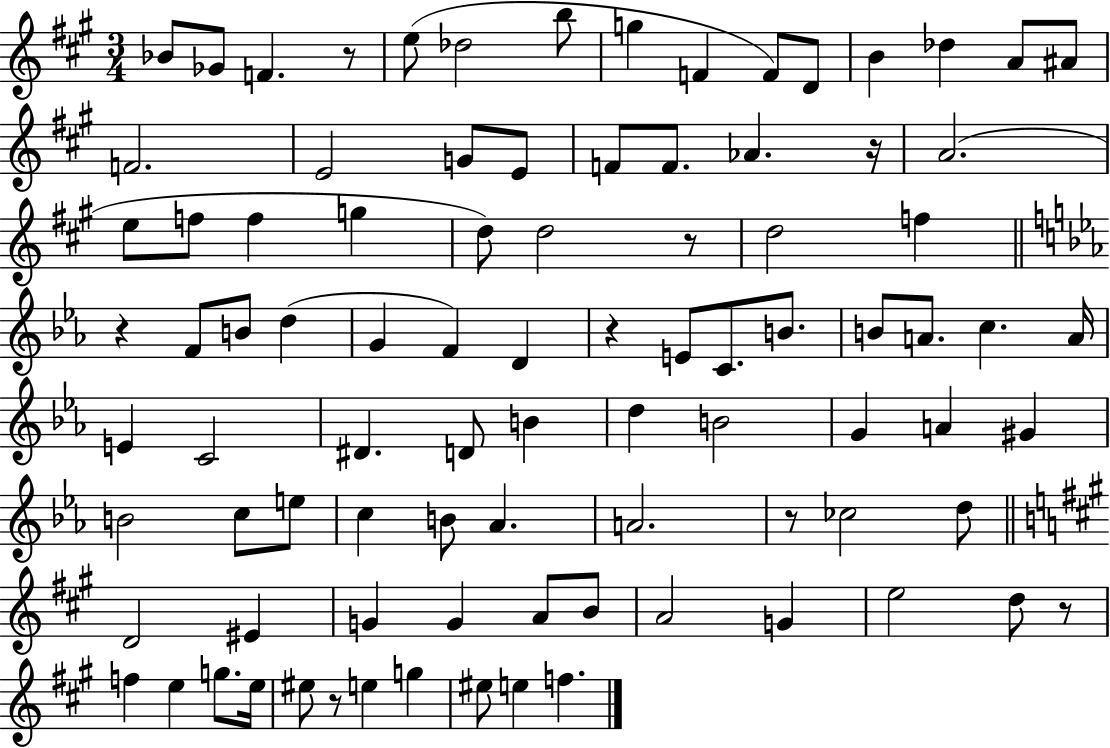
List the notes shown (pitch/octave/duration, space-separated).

Bb4/e Gb4/e F4/q. R/e E5/e Db5/h B5/e G5/q F4/q F4/e D4/e B4/q Db5/q A4/e A#4/e F4/h. E4/h G4/e E4/e F4/e F4/e. Ab4/q. R/s A4/h. E5/e F5/e F5/q G5/q D5/e D5/h R/e D5/h F5/q R/q F4/e B4/e D5/q G4/q F4/q D4/q R/q E4/e C4/e. B4/e. B4/e A4/e. C5/q. A4/s E4/q C4/h D#4/q. D4/e B4/q D5/q B4/h G4/q A4/q G#4/q B4/h C5/e E5/e C5/q B4/e Ab4/q. A4/h. R/e Cb5/h D5/e D4/h E#4/q G4/q G4/q A4/e B4/e A4/h G4/q E5/h D5/e R/e F5/q E5/q G5/e. E5/s E#5/e R/e E5/q G5/q E#5/e E5/q F5/q.